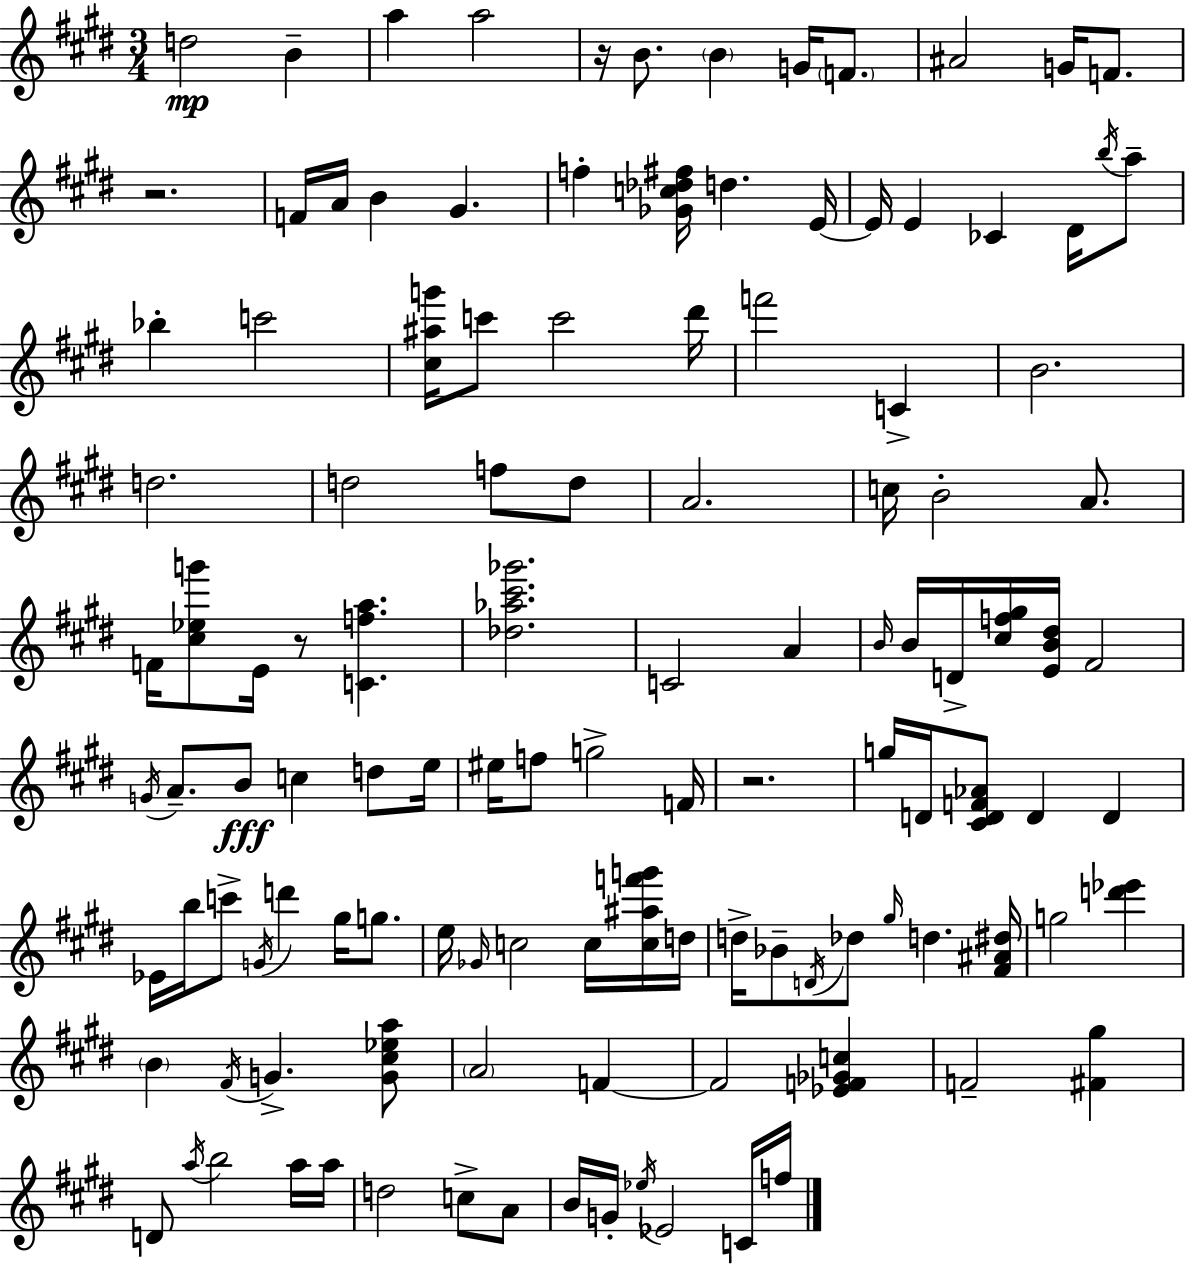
{
  \clef treble
  \numericTimeSignature
  \time 3/4
  \key e \major
  d''2\mp b'4-- | a''4 a''2 | r16 b'8. \parenthesize b'4 g'16 \parenthesize f'8. | ais'2 g'16 f'8. | \break r2. | f'16 a'16 b'4 gis'4. | f''4-. <ges' c'' des'' fis''>16 d''4. e'16~ | e'16 e'4 ces'4 dis'16 \acciaccatura { b''16 } a''8-- | \break bes''4-. c'''2 | <cis'' ais'' g'''>16 c'''8 c'''2 dis'''16 | f'''2 c'4-> | b'2. | \break d''2. | d''2 f''8 d''8 | a'2. | c''16 b'2-. a'8. | \break f'16 <cis'' ees'' g'''>8 e'16 r8 <c' f'' a''>4. | <des'' aes'' cis''' ges'''>2. | c'2 a'4 | \grace { b'16 } b'16 d'16-> <cis'' f'' gis''>16 <e' b' dis''>16 fis'2 | \break \acciaccatura { g'16 } a'8.-- b'8\fff c''4 d''8 e''16 | eis''16 f''8 g''2-> f'16 | r2. | g''16 d'16 <cis' d' f' aes'>8 d'4 d'4 | \break ees'16 b''16 c'''8-> \acciaccatura { g'16 } d'''4 gis''16 g''8. | e''16 \grace { ges'16 } c''2 c''16 <c'' ais'' f''' g'''>16 d''16 | d''16-> bes'8-- \acciaccatura { d'16 } des''8 \grace { gis''16 } d''4. <fis' ais' dis''>16 | g''2 <d''' ees'''>4 | \break \parenthesize b'4 \acciaccatura { fis'16 } g'4.-> <g' cis'' ees'' a''>8 | \parenthesize a'2 f'4~ | f'2 <ees' f' ges' c''>4 | f'2-- <fis' gis''>4 | \break d'8 \acciaccatura { a''16 } b''2 a''16 a''16 | d''2 c''8-> a'8 | b'16 g'16-. \acciaccatura { ees''16 } ees'2 c'16 f''16 | \bar "|."
}